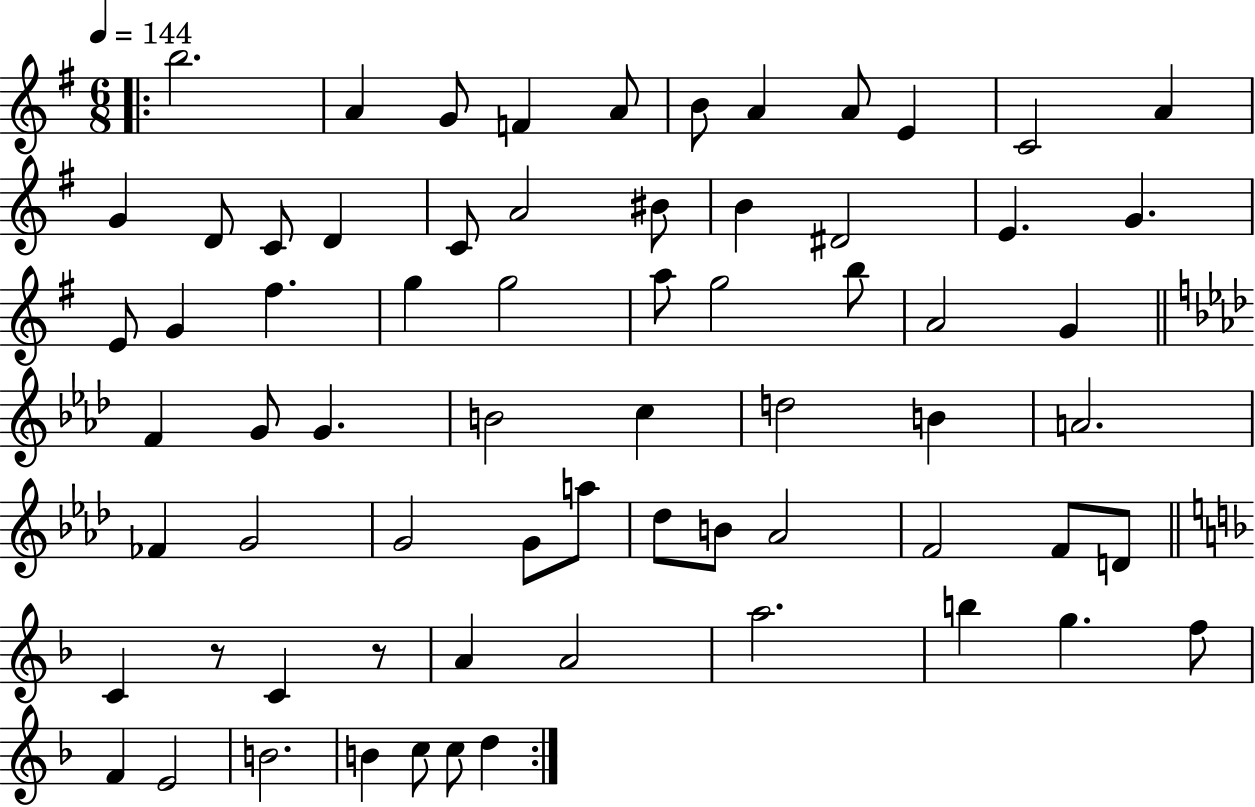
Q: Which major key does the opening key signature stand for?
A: G major